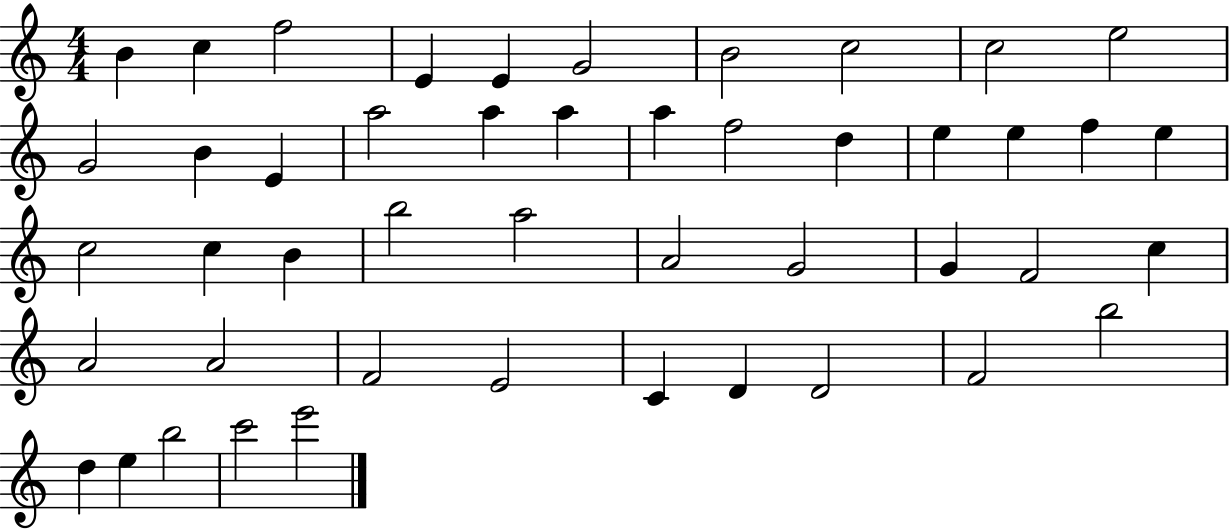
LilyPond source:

{
  \clef treble
  \numericTimeSignature
  \time 4/4
  \key c \major
  b'4 c''4 f''2 | e'4 e'4 g'2 | b'2 c''2 | c''2 e''2 | \break g'2 b'4 e'4 | a''2 a''4 a''4 | a''4 f''2 d''4 | e''4 e''4 f''4 e''4 | \break c''2 c''4 b'4 | b''2 a''2 | a'2 g'2 | g'4 f'2 c''4 | \break a'2 a'2 | f'2 e'2 | c'4 d'4 d'2 | f'2 b''2 | \break d''4 e''4 b''2 | c'''2 e'''2 | \bar "|."
}